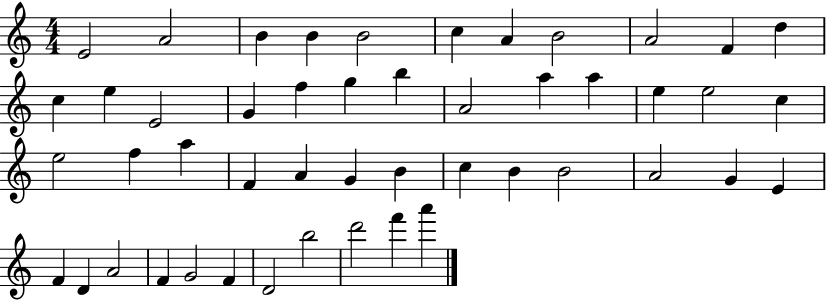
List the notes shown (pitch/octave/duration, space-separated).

E4/h A4/h B4/q B4/q B4/h C5/q A4/q B4/h A4/h F4/q D5/q C5/q E5/q E4/h G4/q F5/q G5/q B5/q A4/h A5/q A5/q E5/q E5/h C5/q E5/h F5/q A5/q F4/q A4/q G4/q B4/q C5/q B4/q B4/h A4/h G4/q E4/q F4/q D4/q A4/h F4/q G4/h F4/q D4/h B5/h D6/h F6/q A6/q